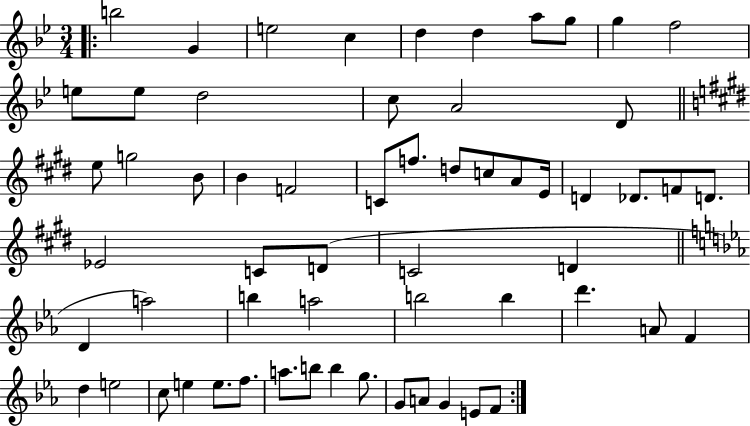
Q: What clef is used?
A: treble